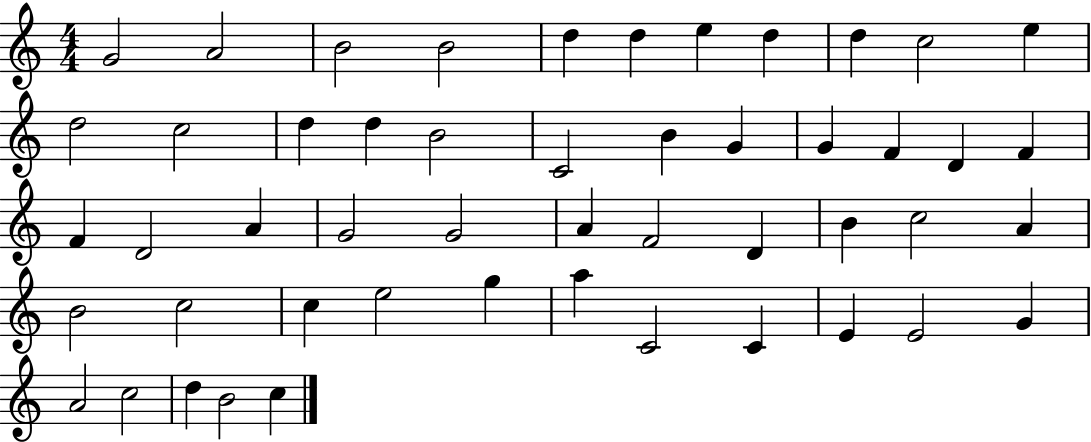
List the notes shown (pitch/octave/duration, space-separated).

G4/h A4/h B4/h B4/h D5/q D5/q E5/q D5/q D5/q C5/h E5/q D5/h C5/h D5/q D5/q B4/h C4/h B4/q G4/q G4/q F4/q D4/q F4/q F4/q D4/h A4/q G4/h G4/h A4/q F4/h D4/q B4/q C5/h A4/q B4/h C5/h C5/q E5/h G5/q A5/q C4/h C4/q E4/q E4/h G4/q A4/h C5/h D5/q B4/h C5/q